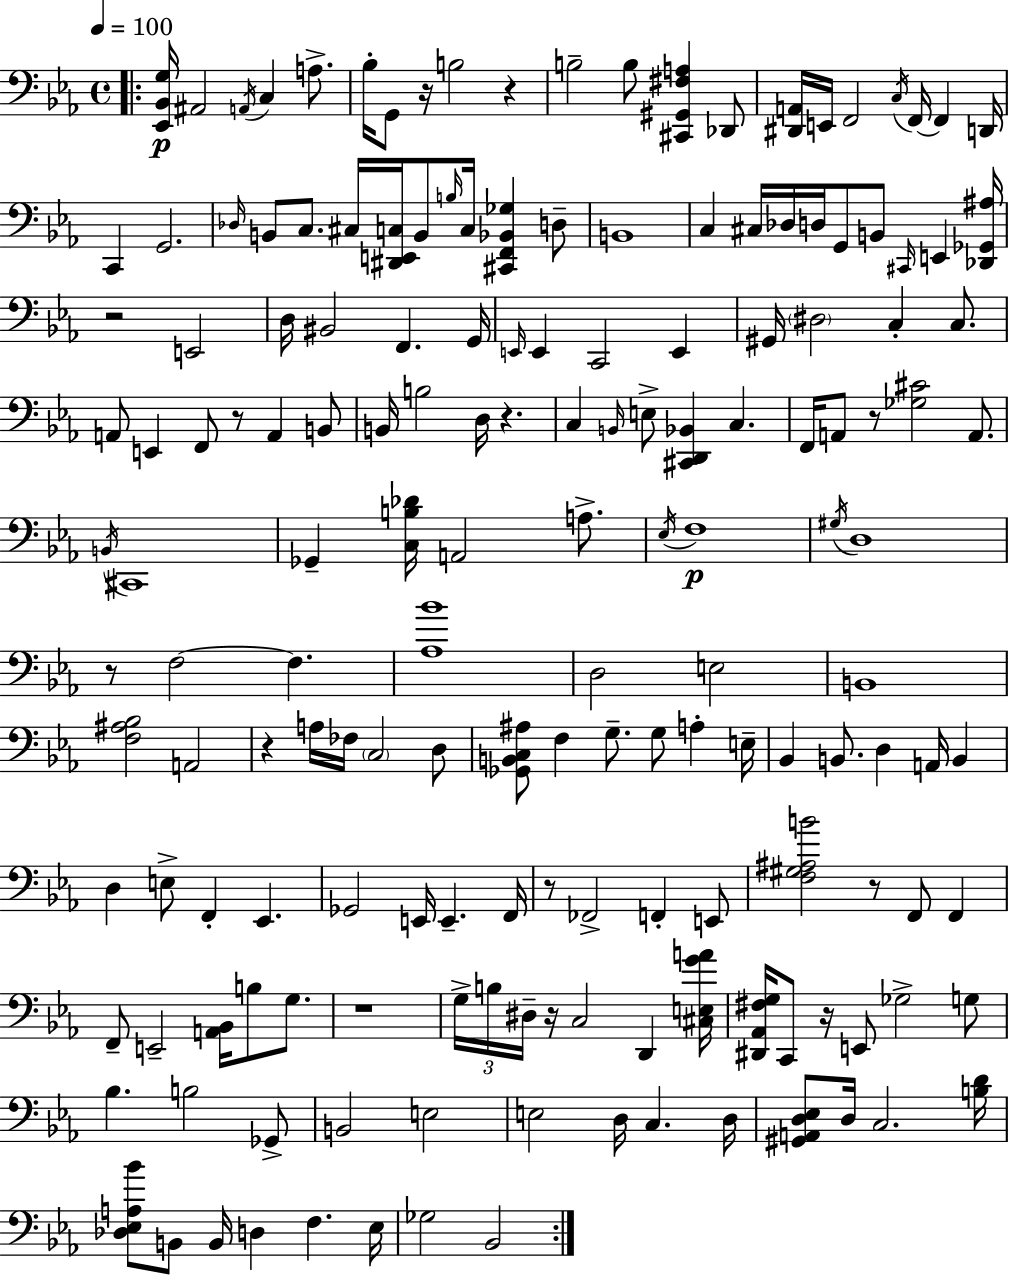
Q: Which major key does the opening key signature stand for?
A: Eb major